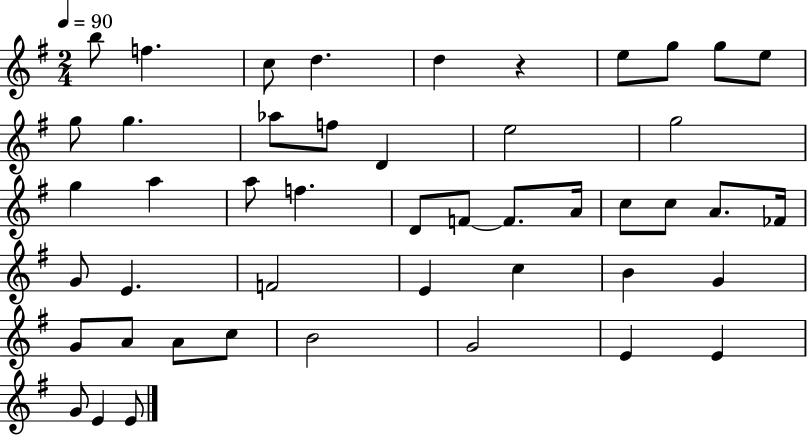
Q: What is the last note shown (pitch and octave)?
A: E4